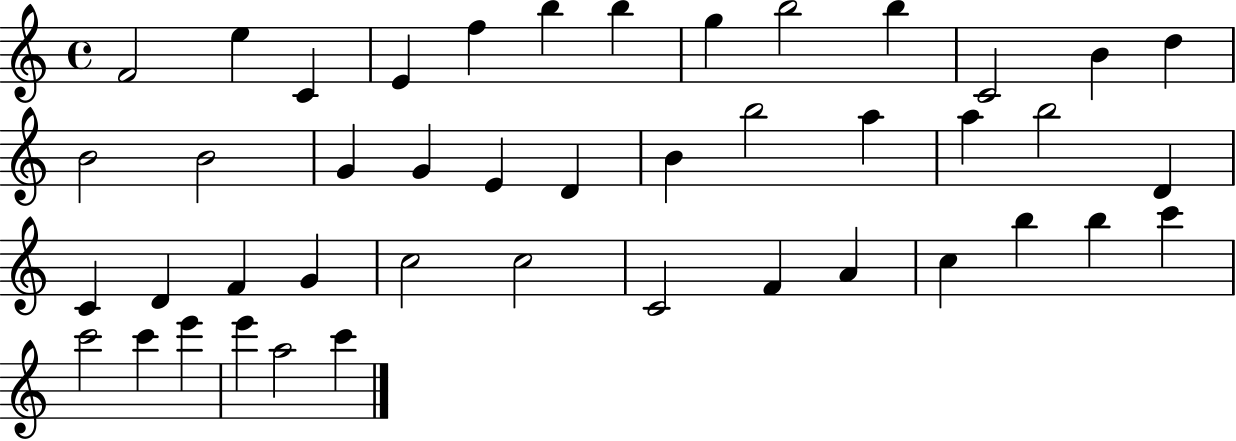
X:1
T:
M:C
L:1/8
K:C
F4 e2 C2 | E2 f2 b2 b2 | g2 b4 b2 | C4 B2 d2 |
B4 B4 | G2 G2 E2 D2 | B2 b4 a2 | a2 b4 D2 |
C2 D2 F2 G2 | c4 c4 | C4 F2 A2 | c2 b2 b2 c'2 |
c'4 c'2 e'2 | e'2 a4 c'2 |]